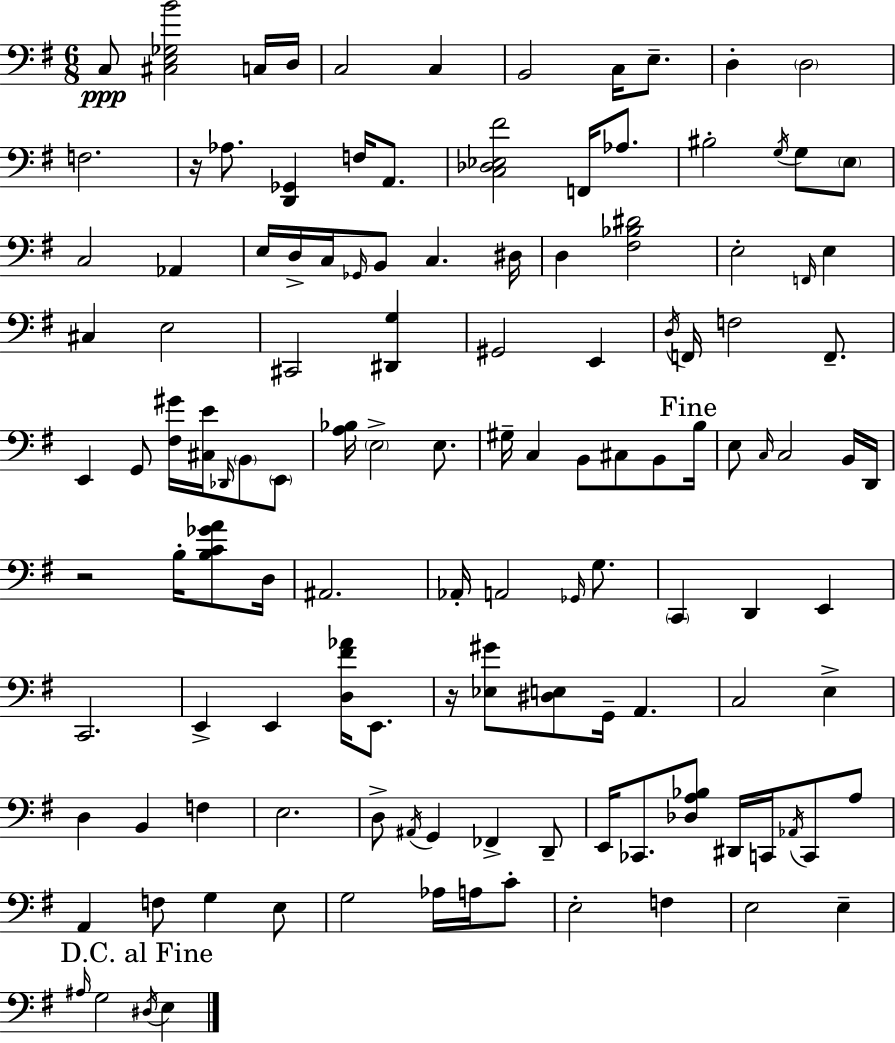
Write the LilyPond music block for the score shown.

{
  \clef bass
  \numericTimeSignature
  \time 6/8
  \key g \major
  c8\ppp <cis e ges b'>2 c16 d16 | c2 c4 | b,2 c16 e8.-- | d4-. \parenthesize d2 | \break f2. | r16 aes8. <d, ges,>4 f16 a,8. | <c des ees fis'>2 f,16 aes8. | bis2-. \acciaccatura { g16 } g8 \parenthesize e8 | \break c2 aes,4 | e16 d16-> c16 \grace { ges,16 } b,8 c4. dis16 | d4 <fis bes dis'>2 | e2-. \grace { f,16 } e4 | \break cis4 e2 | cis,2 <dis, g>4 | gis,2 e,4 | \acciaccatura { d16 } f,16 f2 f,8.-- | \break e,4 g,8 <fis gis'>16 <cis e'>16 \grace { des,16 } \parenthesize b,8 \parenthesize e,8 | <a bes>16 \parenthesize e2-> e8. | gis16-- c4 b,8 cis8 b,8 b16 | \once \override Score.RehearsalMark.break-visibility = #begin-of-line-invisible \once \override Score.RehearsalMark.self-alignment-X = #RIGHT \mark "Fine" e8 \grace { c16 } c2 b,16 d,16 | \break r2 b16-. <b c' ges' a'>8 d16 | ais,2. | aes,16-. a,2 \grace { ges,16 } g8. | \parenthesize c,4 d,4 e,4 | \break c,2. | e,4-> e,4 <d fis' aes'>16 e,8. | r16 <ees gis'>8 <dis e>8 g,16-- a,4. | c2 e4-> | \break d4 b,4 f4 | e2. | d8-> \acciaccatura { ais,16 } g,4 fes,4-> d,8-- | e,16 ces,8. <des a bes>8 dis,16 c,16 \acciaccatura { aes,16 } c,8 a8 | \break a,4 f8 g4 e8 | g2 aes16 a16 c'8-. | e2-. f4 | e2 e4-- | \break \grace { ais16 } g2 \acciaccatura { dis16 } e4 | \once \override Score.RehearsalMark.break-visibility = #begin-of-line-invisible \once \override Score.RehearsalMark.self-alignment-X = #RIGHT \mark "D.C. al Fine" \bar "|."
}